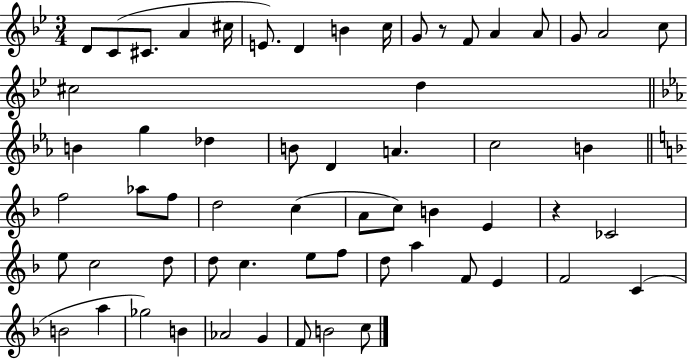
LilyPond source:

{
  \clef treble
  \numericTimeSignature
  \time 3/4
  \key bes \major
  d'8 c'8( cis'8. a'4 cis''16 | e'8.) d'4 b'4 c''16 | g'8 r8 f'8 a'4 a'8 | g'8 a'2 c''8 | \break cis''2 d''4 | \bar "||" \break \key ees \major b'4 g''4 des''4 | b'8 d'4 a'4. | c''2 b'4 | \bar "||" \break \key d \minor f''2 aes''8 f''8 | d''2 c''4( | a'8 c''8) b'4 e'4 | r4 ces'2 | \break e''8 c''2 d''8 | d''8 c''4. e''8 f''8 | d''8 a''4 f'8 e'4 | f'2 c'4( | \break b'2 a''4 | ges''2) b'4 | aes'2 g'4 | f'8 b'2 c''8 | \break \bar "|."
}